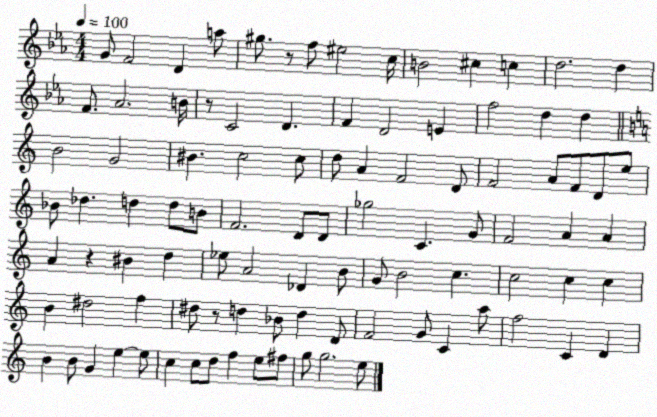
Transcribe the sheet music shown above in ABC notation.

X:1
T:
M:4/4
L:1/8
Q:1/4=100
K:Eb
G F4 D2 =a | ^g3/2 z f ^e4 c/2 | =B4 ^c2 =c2 | d6 d2 |
F3/2 A6 =B/2 | z C4 D3 | F2 D4 =E2 | f4 d2 d2 ||
K:C
B4 G4 | ^B3 c4 c | d A2 F4 D | F4 A F D e |
_B _d3 =d2 =d =B | F6 D D | _g4 C3 =G | F4 A2 A2 |
A2 z2 ^B2 d2 | _e A4 _D2 B | G B4 c3 | c4 c2 c2 |
B2 ^d4 f2 | ^d z =d2 _B =d2 =D | F4 G C2 a | f4 C2 D2 |
B2 B G2 e2- e | c2 c d f2 e ^f | g g6 e |]